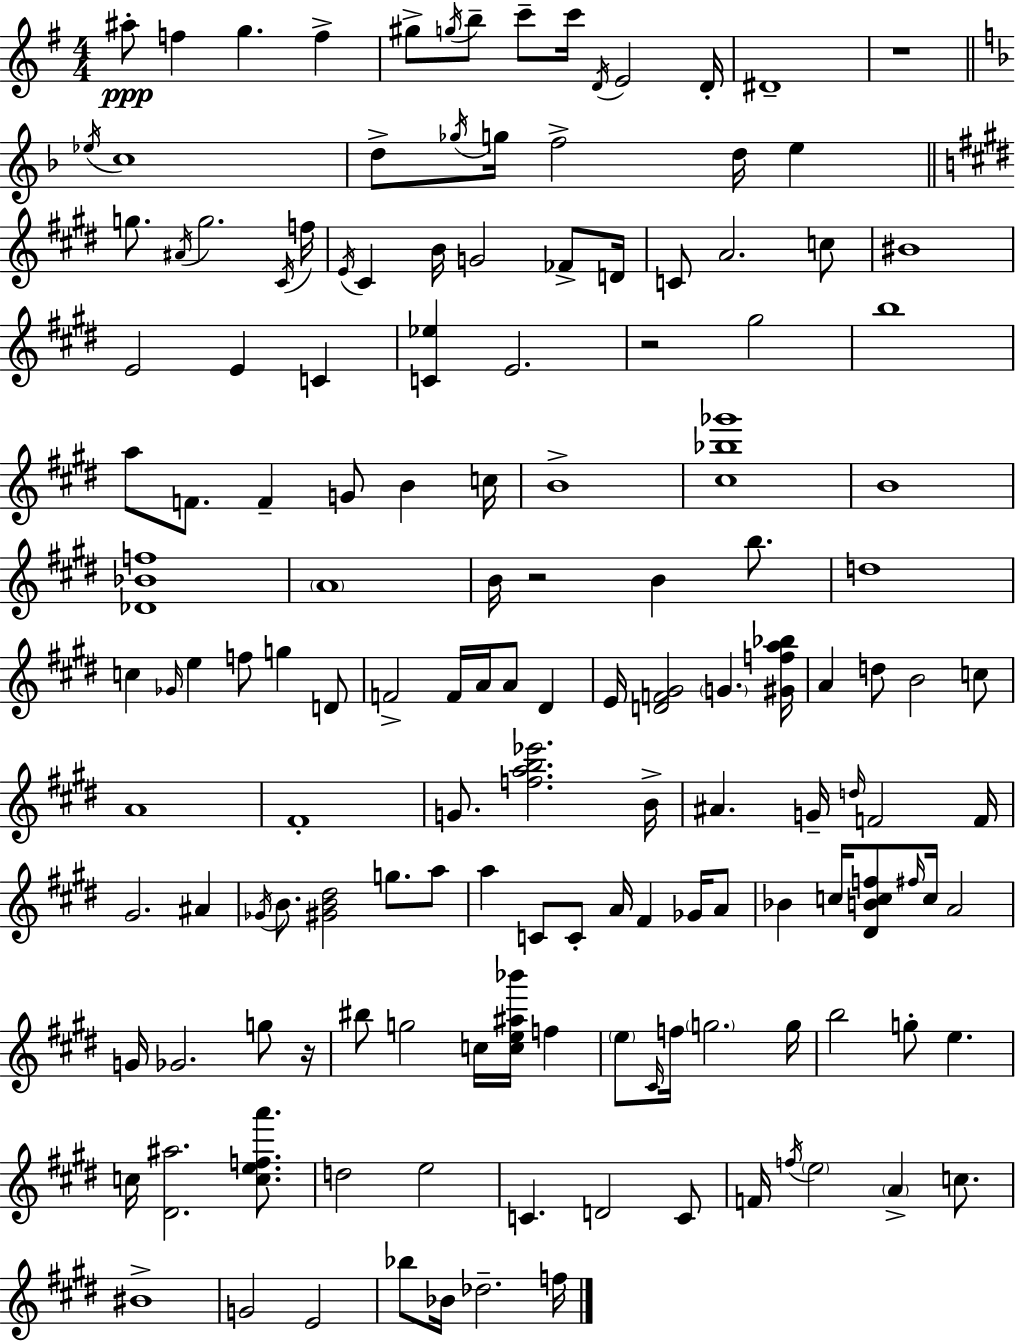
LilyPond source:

{
  \clef treble
  \numericTimeSignature
  \time 4/4
  \key g \major
  ais''8-.\ppp f''4 g''4. f''4-> | gis''8-> \acciaccatura { g''16 } b''8-- c'''8-- c'''16 \acciaccatura { d'16 } e'2 d'16-. | dis'1-- | r1 | \break \bar "||" \break \key f \major \acciaccatura { ees''16 } c''1 | d''8-> \acciaccatura { ges''16 } g''16 f''2-> d''16 e''4 | \bar "||" \break \key e \major g''8. \acciaccatura { ais'16 } g''2. \acciaccatura { cis'16 } f''16 | \acciaccatura { e'16 } cis'4 b'16 g'2 fes'8-> d'16 | c'8 a'2. c''8 | bis'1 | \break e'2 e'4 c'4 | <c' ees''>4 e'2. | r2 gis''2 | b''1 | \break a''8 f'8. f'4-- g'8 b'4 c''16 | b'1-> | <cis'' bes'' ges'''>1 | b'1 | \break <des' bes' f''>1 | \parenthesize a'1 | b'16 r2 b'4 b''8. | d''1 | \break c''4 \grace { ges'16 } e''4 f''8 g''4 d'8 | f'2-> f'16 a'16 a'8 dis'4 | e'16 <d' f' gis'>2 \parenthesize g'4. <gis' f'' a'' bes''>16 | a'4 d''8 b'2 c''8 | \break a'1 | fis'1-. | g'8. <f'' a'' b'' ees'''>2. b'16-> | ais'4. g'16-- \grace { d''16 } f'2 f'16 | \break gis'2. ais'4 | \acciaccatura { ges'16 } b'8. <gis' b' dis''>2 g''8. a''8 | a''4 c'8 c'8-. a'16 fis'4 ges'16 a'8 | bes'4 c''16 <dis' b' c'' f''>8 \grace { fis''16 } c''16 a'2 | \break g'16 ges'2. g''8 r16 | bis''8 g''2 c''16 <c'' e'' ais'' bes'''>16 f''4 | \parenthesize e''8 \grace { cis'16 } f''16 \parenthesize g''2. g''16 | b''2 g''8-. e''4. | \break c''16 <dis' ais''>2. <c'' e'' f'' a'''>8. | d''2 e''2 | c'4. d'2 c'8 | f'16 \acciaccatura { f''16 } \parenthesize e''2 \parenthesize a'4-> c''8. | \break bis'1-> | g'2 e'2 | bes''8 bes'16 des''2.-- f''16 | \bar "|."
}